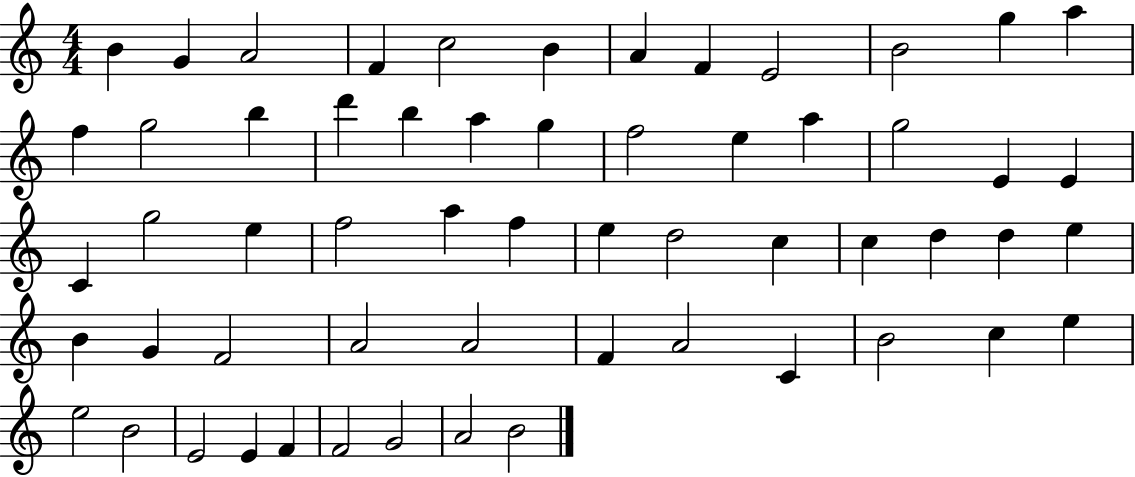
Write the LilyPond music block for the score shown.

{
  \clef treble
  \numericTimeSignature
  \time 4/4
  \key c \major
  b'4 g'4 a'2 | f'4 c''2 b'4 | a'4 f'4 e'2 | b'2 g''4 a''4 | \break f''4 g''2 b''4 | d'''4 b''4 a''4 g''4 | f''2 e''4 a''4 | g''2 e'4 e'4 | \break c'4 g''2 e''4 | f''2 a''4 f''4 | e''4 d''2 c''4 | c''4 d''4 d''4 e''4 | \break b'4 g'4 f'2 | a'2 a'2 | f'4 a'2 c'4 | b'2 c''4 e''4 | \break e''2 b'2 | e'2 e'4 f'4 | f'2 g'2 | a'2 b'2 | \break \bar "|."
}